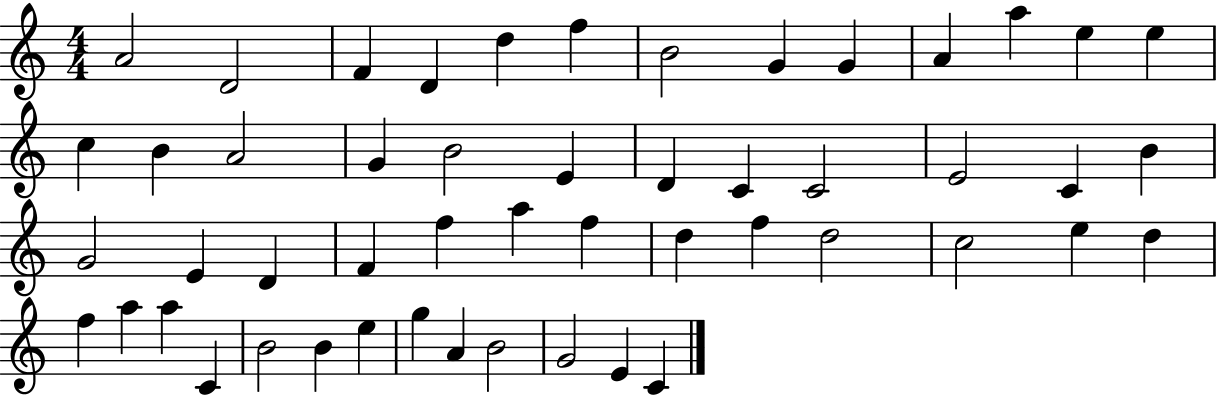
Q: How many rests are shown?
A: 0